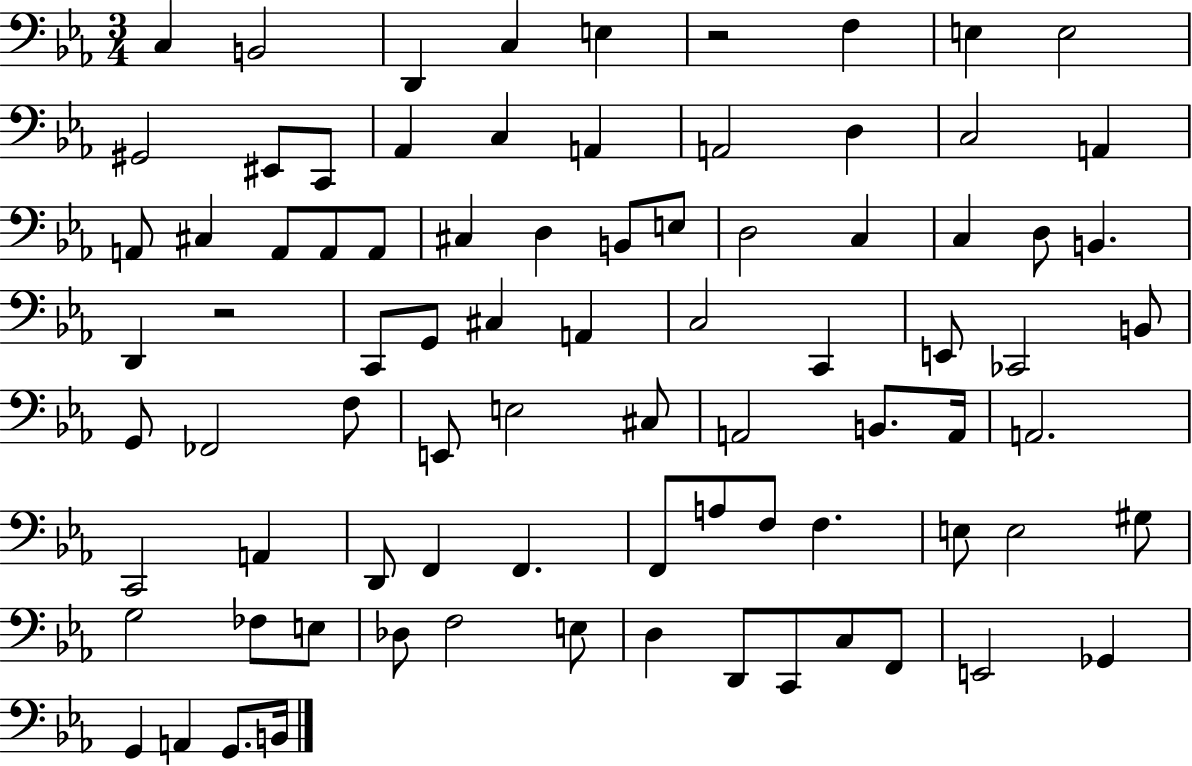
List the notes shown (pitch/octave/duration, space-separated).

C3/q B2/h D2/q C3/q E3/q R/h F3/q E3/q E3/h G#2/h E#2/e C2/e Ab2/q C3/q A2/q A2/h D3/q C3/h A2/q A2/e C#3/q A2/e A2/e A2/e C#3/q D3/q B2/e E3/e D3/h C3/q C3/q D3/e B2/q. D2/q R/h C2/e G2/e C#3/q A2/q C3/h C2/q E2/e Cb2/h B2/e G2/e Fb2/h F3/e E2/e E3/h C#3/e A2/h B2/e. A2/s A2/h. C2/h A2/q D2/e F2/q F2/q. F2/e A3/e F3/e F3/q. E3/e E3/h G#3/e G3/h Fb3/e E3/e Db3/e F3/h E3/e D3/q D2/e C2/e C3/e F2/e E2/h Gb2/q G2/q A2/q G2/e. B2/s